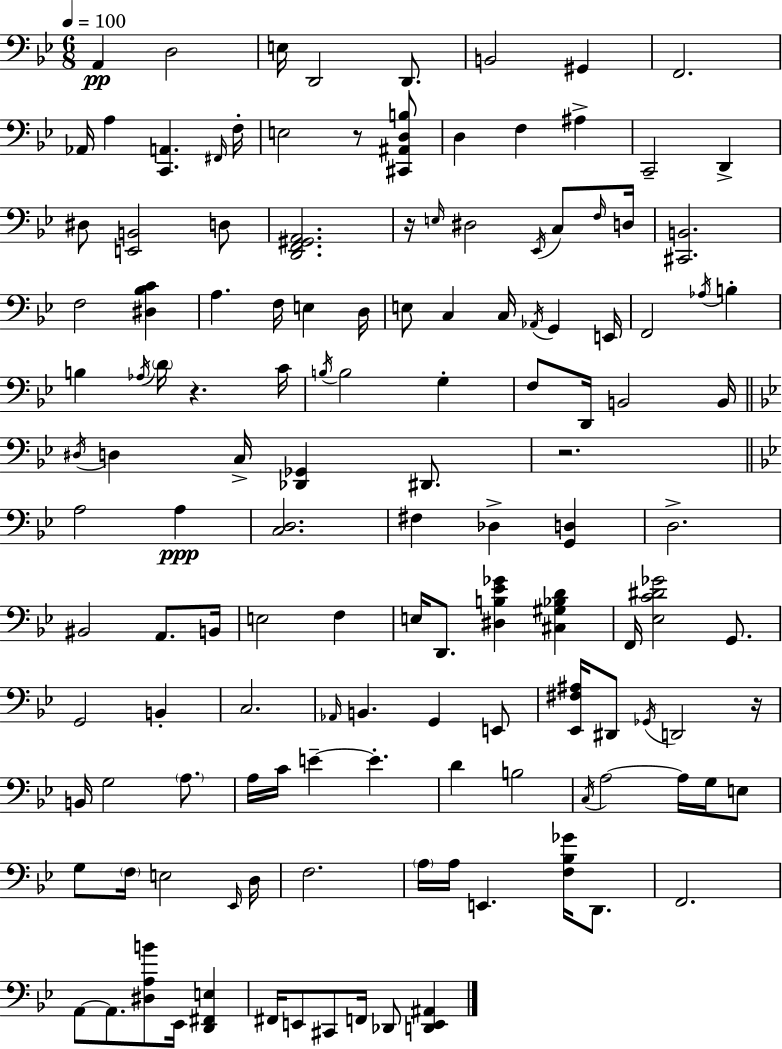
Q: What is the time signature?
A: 6/8